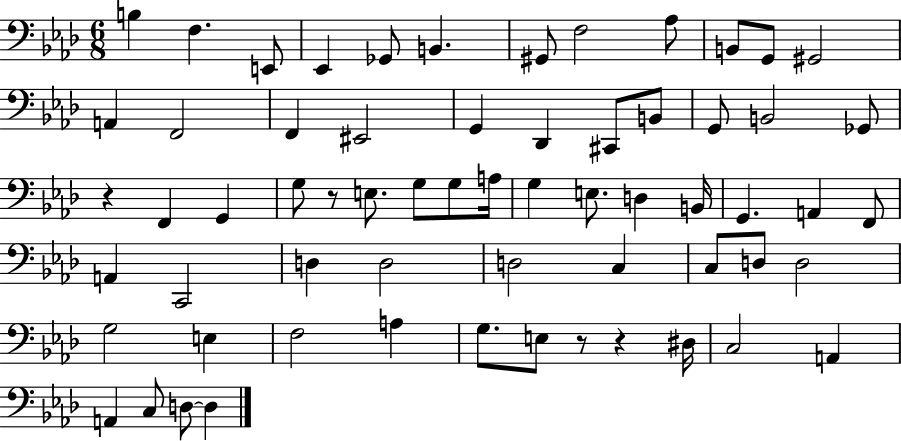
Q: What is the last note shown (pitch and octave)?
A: D3